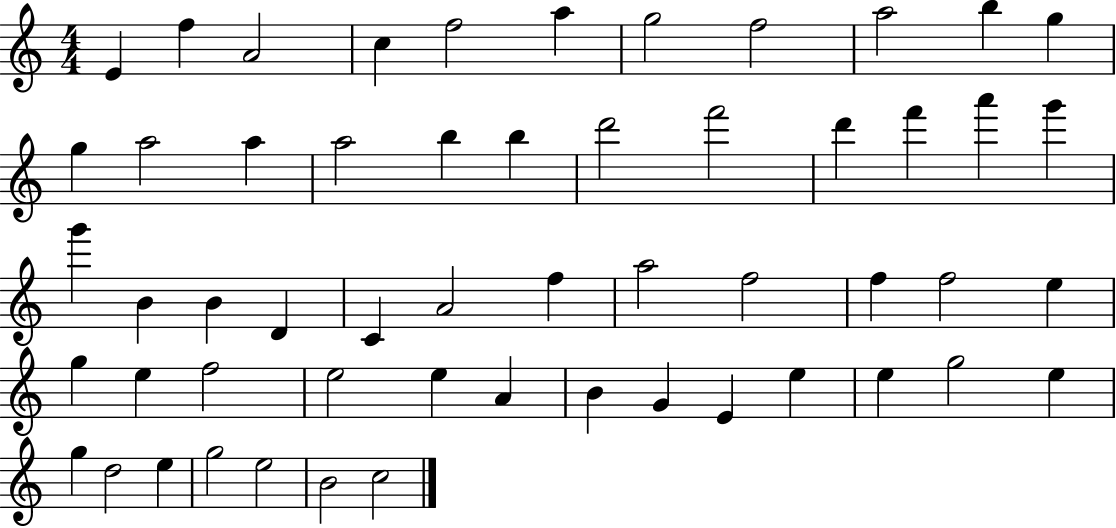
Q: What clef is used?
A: treble